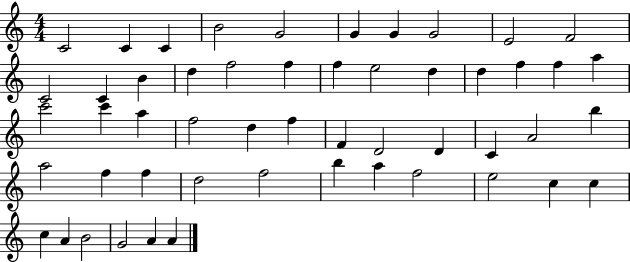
C4/h C4/q C4/q B4/h G4/h G4/q G4/q G4/h E4/h F4/h C4/h C4/q B4/q D5/q F5/h F5/q F5/q E5/h D5/q D5/q F5/q F5/q A5/q C6/h C6/q A5/q F5/h D5/q F5/q F4/q D4/h D4/q C4/q A4/h B5/q A5/h F5/q F5/q D5/h F5/h B5/q A5/q F5/h E5/h C5/q C5/q C5/q A4/q B4/h G4/h A4/q A4/q